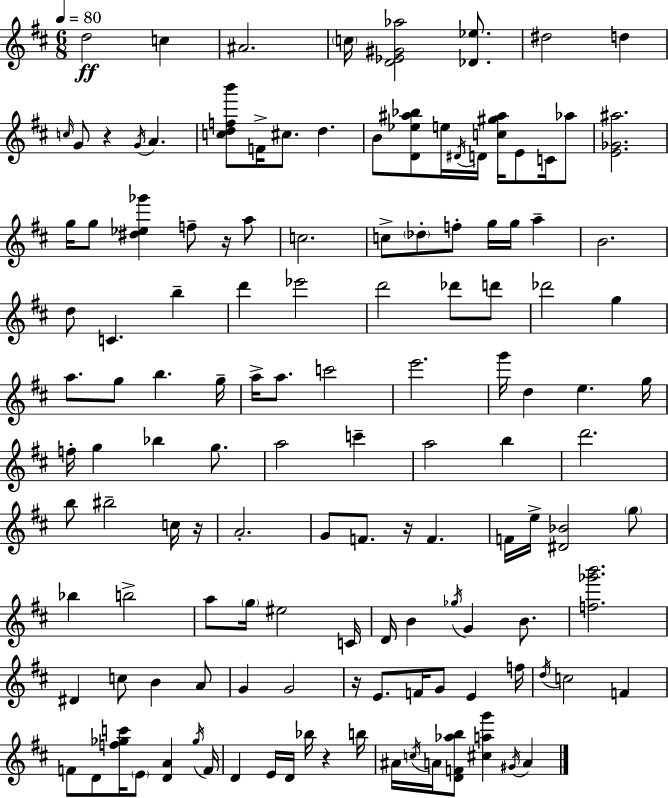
X:1
T:
M:6/8
L:1/8
Q:1/4=80
K:D
!ff!d4 =c2 | ^A6 | =c/2 [D_E^G_a]4 [_D_e]3/2 | ^d4 =d2 |
{=c/2} G z2 {/G/2} A3 | [=cd=fb'] !accent!=F/2 ^c3/2 d3 | B [D_e^a_b] =e/2 {/^D/2} =D/2 [=c^g^a]/2 =E =C/2 _a | [E_G^a]6 |
g/2 g [^d_e_g']2 !tenuto!=f z/2 a | =c6 | !accent!=c ._d .=f g/2 g/2 !tenuto!a2 | B6 |
d =C3 !tenuto!b2 | d'2 _e'4 | d'4 _d' =d' | _d'4 g2 |
a3/2 g b3 !tenuto!g/2 | !accent!a/2 a3/2 =c'4 | e'6 | g'/2 d2 e3 g/2 |
.=f/2 g2 _b2 g3/2 | a4 !tenuto!=c'2 | a4 b2 | d'6 |
b !tenuto!^b4 =c/2 z/2 | .A6 | G =F3/2 z/2 =F3 | =F/2 !accent!e/2 [^D_B]4 g |
_b2 !accent!=b4 | a g/2 ^e4 =C/2 | D/2 B2 {/_g/2} =G2 B3/2 | [=f_g'b']6 |
^D2 =c B2 A | G2 G4 | z/2 E3/2 =F/2 G E2 =f/2 | {/d/2} =c4 =F2 |
=F D [=f_g=c']/2 E [DA]2 {/_g/2} =F/2 | D2 E/2 D/2 _b/2 z2 =b/2 | ^A/2 {/=c/2} =A/2 [D=F_ab] [^c=ag']2 {/^G/2} =A2 |]